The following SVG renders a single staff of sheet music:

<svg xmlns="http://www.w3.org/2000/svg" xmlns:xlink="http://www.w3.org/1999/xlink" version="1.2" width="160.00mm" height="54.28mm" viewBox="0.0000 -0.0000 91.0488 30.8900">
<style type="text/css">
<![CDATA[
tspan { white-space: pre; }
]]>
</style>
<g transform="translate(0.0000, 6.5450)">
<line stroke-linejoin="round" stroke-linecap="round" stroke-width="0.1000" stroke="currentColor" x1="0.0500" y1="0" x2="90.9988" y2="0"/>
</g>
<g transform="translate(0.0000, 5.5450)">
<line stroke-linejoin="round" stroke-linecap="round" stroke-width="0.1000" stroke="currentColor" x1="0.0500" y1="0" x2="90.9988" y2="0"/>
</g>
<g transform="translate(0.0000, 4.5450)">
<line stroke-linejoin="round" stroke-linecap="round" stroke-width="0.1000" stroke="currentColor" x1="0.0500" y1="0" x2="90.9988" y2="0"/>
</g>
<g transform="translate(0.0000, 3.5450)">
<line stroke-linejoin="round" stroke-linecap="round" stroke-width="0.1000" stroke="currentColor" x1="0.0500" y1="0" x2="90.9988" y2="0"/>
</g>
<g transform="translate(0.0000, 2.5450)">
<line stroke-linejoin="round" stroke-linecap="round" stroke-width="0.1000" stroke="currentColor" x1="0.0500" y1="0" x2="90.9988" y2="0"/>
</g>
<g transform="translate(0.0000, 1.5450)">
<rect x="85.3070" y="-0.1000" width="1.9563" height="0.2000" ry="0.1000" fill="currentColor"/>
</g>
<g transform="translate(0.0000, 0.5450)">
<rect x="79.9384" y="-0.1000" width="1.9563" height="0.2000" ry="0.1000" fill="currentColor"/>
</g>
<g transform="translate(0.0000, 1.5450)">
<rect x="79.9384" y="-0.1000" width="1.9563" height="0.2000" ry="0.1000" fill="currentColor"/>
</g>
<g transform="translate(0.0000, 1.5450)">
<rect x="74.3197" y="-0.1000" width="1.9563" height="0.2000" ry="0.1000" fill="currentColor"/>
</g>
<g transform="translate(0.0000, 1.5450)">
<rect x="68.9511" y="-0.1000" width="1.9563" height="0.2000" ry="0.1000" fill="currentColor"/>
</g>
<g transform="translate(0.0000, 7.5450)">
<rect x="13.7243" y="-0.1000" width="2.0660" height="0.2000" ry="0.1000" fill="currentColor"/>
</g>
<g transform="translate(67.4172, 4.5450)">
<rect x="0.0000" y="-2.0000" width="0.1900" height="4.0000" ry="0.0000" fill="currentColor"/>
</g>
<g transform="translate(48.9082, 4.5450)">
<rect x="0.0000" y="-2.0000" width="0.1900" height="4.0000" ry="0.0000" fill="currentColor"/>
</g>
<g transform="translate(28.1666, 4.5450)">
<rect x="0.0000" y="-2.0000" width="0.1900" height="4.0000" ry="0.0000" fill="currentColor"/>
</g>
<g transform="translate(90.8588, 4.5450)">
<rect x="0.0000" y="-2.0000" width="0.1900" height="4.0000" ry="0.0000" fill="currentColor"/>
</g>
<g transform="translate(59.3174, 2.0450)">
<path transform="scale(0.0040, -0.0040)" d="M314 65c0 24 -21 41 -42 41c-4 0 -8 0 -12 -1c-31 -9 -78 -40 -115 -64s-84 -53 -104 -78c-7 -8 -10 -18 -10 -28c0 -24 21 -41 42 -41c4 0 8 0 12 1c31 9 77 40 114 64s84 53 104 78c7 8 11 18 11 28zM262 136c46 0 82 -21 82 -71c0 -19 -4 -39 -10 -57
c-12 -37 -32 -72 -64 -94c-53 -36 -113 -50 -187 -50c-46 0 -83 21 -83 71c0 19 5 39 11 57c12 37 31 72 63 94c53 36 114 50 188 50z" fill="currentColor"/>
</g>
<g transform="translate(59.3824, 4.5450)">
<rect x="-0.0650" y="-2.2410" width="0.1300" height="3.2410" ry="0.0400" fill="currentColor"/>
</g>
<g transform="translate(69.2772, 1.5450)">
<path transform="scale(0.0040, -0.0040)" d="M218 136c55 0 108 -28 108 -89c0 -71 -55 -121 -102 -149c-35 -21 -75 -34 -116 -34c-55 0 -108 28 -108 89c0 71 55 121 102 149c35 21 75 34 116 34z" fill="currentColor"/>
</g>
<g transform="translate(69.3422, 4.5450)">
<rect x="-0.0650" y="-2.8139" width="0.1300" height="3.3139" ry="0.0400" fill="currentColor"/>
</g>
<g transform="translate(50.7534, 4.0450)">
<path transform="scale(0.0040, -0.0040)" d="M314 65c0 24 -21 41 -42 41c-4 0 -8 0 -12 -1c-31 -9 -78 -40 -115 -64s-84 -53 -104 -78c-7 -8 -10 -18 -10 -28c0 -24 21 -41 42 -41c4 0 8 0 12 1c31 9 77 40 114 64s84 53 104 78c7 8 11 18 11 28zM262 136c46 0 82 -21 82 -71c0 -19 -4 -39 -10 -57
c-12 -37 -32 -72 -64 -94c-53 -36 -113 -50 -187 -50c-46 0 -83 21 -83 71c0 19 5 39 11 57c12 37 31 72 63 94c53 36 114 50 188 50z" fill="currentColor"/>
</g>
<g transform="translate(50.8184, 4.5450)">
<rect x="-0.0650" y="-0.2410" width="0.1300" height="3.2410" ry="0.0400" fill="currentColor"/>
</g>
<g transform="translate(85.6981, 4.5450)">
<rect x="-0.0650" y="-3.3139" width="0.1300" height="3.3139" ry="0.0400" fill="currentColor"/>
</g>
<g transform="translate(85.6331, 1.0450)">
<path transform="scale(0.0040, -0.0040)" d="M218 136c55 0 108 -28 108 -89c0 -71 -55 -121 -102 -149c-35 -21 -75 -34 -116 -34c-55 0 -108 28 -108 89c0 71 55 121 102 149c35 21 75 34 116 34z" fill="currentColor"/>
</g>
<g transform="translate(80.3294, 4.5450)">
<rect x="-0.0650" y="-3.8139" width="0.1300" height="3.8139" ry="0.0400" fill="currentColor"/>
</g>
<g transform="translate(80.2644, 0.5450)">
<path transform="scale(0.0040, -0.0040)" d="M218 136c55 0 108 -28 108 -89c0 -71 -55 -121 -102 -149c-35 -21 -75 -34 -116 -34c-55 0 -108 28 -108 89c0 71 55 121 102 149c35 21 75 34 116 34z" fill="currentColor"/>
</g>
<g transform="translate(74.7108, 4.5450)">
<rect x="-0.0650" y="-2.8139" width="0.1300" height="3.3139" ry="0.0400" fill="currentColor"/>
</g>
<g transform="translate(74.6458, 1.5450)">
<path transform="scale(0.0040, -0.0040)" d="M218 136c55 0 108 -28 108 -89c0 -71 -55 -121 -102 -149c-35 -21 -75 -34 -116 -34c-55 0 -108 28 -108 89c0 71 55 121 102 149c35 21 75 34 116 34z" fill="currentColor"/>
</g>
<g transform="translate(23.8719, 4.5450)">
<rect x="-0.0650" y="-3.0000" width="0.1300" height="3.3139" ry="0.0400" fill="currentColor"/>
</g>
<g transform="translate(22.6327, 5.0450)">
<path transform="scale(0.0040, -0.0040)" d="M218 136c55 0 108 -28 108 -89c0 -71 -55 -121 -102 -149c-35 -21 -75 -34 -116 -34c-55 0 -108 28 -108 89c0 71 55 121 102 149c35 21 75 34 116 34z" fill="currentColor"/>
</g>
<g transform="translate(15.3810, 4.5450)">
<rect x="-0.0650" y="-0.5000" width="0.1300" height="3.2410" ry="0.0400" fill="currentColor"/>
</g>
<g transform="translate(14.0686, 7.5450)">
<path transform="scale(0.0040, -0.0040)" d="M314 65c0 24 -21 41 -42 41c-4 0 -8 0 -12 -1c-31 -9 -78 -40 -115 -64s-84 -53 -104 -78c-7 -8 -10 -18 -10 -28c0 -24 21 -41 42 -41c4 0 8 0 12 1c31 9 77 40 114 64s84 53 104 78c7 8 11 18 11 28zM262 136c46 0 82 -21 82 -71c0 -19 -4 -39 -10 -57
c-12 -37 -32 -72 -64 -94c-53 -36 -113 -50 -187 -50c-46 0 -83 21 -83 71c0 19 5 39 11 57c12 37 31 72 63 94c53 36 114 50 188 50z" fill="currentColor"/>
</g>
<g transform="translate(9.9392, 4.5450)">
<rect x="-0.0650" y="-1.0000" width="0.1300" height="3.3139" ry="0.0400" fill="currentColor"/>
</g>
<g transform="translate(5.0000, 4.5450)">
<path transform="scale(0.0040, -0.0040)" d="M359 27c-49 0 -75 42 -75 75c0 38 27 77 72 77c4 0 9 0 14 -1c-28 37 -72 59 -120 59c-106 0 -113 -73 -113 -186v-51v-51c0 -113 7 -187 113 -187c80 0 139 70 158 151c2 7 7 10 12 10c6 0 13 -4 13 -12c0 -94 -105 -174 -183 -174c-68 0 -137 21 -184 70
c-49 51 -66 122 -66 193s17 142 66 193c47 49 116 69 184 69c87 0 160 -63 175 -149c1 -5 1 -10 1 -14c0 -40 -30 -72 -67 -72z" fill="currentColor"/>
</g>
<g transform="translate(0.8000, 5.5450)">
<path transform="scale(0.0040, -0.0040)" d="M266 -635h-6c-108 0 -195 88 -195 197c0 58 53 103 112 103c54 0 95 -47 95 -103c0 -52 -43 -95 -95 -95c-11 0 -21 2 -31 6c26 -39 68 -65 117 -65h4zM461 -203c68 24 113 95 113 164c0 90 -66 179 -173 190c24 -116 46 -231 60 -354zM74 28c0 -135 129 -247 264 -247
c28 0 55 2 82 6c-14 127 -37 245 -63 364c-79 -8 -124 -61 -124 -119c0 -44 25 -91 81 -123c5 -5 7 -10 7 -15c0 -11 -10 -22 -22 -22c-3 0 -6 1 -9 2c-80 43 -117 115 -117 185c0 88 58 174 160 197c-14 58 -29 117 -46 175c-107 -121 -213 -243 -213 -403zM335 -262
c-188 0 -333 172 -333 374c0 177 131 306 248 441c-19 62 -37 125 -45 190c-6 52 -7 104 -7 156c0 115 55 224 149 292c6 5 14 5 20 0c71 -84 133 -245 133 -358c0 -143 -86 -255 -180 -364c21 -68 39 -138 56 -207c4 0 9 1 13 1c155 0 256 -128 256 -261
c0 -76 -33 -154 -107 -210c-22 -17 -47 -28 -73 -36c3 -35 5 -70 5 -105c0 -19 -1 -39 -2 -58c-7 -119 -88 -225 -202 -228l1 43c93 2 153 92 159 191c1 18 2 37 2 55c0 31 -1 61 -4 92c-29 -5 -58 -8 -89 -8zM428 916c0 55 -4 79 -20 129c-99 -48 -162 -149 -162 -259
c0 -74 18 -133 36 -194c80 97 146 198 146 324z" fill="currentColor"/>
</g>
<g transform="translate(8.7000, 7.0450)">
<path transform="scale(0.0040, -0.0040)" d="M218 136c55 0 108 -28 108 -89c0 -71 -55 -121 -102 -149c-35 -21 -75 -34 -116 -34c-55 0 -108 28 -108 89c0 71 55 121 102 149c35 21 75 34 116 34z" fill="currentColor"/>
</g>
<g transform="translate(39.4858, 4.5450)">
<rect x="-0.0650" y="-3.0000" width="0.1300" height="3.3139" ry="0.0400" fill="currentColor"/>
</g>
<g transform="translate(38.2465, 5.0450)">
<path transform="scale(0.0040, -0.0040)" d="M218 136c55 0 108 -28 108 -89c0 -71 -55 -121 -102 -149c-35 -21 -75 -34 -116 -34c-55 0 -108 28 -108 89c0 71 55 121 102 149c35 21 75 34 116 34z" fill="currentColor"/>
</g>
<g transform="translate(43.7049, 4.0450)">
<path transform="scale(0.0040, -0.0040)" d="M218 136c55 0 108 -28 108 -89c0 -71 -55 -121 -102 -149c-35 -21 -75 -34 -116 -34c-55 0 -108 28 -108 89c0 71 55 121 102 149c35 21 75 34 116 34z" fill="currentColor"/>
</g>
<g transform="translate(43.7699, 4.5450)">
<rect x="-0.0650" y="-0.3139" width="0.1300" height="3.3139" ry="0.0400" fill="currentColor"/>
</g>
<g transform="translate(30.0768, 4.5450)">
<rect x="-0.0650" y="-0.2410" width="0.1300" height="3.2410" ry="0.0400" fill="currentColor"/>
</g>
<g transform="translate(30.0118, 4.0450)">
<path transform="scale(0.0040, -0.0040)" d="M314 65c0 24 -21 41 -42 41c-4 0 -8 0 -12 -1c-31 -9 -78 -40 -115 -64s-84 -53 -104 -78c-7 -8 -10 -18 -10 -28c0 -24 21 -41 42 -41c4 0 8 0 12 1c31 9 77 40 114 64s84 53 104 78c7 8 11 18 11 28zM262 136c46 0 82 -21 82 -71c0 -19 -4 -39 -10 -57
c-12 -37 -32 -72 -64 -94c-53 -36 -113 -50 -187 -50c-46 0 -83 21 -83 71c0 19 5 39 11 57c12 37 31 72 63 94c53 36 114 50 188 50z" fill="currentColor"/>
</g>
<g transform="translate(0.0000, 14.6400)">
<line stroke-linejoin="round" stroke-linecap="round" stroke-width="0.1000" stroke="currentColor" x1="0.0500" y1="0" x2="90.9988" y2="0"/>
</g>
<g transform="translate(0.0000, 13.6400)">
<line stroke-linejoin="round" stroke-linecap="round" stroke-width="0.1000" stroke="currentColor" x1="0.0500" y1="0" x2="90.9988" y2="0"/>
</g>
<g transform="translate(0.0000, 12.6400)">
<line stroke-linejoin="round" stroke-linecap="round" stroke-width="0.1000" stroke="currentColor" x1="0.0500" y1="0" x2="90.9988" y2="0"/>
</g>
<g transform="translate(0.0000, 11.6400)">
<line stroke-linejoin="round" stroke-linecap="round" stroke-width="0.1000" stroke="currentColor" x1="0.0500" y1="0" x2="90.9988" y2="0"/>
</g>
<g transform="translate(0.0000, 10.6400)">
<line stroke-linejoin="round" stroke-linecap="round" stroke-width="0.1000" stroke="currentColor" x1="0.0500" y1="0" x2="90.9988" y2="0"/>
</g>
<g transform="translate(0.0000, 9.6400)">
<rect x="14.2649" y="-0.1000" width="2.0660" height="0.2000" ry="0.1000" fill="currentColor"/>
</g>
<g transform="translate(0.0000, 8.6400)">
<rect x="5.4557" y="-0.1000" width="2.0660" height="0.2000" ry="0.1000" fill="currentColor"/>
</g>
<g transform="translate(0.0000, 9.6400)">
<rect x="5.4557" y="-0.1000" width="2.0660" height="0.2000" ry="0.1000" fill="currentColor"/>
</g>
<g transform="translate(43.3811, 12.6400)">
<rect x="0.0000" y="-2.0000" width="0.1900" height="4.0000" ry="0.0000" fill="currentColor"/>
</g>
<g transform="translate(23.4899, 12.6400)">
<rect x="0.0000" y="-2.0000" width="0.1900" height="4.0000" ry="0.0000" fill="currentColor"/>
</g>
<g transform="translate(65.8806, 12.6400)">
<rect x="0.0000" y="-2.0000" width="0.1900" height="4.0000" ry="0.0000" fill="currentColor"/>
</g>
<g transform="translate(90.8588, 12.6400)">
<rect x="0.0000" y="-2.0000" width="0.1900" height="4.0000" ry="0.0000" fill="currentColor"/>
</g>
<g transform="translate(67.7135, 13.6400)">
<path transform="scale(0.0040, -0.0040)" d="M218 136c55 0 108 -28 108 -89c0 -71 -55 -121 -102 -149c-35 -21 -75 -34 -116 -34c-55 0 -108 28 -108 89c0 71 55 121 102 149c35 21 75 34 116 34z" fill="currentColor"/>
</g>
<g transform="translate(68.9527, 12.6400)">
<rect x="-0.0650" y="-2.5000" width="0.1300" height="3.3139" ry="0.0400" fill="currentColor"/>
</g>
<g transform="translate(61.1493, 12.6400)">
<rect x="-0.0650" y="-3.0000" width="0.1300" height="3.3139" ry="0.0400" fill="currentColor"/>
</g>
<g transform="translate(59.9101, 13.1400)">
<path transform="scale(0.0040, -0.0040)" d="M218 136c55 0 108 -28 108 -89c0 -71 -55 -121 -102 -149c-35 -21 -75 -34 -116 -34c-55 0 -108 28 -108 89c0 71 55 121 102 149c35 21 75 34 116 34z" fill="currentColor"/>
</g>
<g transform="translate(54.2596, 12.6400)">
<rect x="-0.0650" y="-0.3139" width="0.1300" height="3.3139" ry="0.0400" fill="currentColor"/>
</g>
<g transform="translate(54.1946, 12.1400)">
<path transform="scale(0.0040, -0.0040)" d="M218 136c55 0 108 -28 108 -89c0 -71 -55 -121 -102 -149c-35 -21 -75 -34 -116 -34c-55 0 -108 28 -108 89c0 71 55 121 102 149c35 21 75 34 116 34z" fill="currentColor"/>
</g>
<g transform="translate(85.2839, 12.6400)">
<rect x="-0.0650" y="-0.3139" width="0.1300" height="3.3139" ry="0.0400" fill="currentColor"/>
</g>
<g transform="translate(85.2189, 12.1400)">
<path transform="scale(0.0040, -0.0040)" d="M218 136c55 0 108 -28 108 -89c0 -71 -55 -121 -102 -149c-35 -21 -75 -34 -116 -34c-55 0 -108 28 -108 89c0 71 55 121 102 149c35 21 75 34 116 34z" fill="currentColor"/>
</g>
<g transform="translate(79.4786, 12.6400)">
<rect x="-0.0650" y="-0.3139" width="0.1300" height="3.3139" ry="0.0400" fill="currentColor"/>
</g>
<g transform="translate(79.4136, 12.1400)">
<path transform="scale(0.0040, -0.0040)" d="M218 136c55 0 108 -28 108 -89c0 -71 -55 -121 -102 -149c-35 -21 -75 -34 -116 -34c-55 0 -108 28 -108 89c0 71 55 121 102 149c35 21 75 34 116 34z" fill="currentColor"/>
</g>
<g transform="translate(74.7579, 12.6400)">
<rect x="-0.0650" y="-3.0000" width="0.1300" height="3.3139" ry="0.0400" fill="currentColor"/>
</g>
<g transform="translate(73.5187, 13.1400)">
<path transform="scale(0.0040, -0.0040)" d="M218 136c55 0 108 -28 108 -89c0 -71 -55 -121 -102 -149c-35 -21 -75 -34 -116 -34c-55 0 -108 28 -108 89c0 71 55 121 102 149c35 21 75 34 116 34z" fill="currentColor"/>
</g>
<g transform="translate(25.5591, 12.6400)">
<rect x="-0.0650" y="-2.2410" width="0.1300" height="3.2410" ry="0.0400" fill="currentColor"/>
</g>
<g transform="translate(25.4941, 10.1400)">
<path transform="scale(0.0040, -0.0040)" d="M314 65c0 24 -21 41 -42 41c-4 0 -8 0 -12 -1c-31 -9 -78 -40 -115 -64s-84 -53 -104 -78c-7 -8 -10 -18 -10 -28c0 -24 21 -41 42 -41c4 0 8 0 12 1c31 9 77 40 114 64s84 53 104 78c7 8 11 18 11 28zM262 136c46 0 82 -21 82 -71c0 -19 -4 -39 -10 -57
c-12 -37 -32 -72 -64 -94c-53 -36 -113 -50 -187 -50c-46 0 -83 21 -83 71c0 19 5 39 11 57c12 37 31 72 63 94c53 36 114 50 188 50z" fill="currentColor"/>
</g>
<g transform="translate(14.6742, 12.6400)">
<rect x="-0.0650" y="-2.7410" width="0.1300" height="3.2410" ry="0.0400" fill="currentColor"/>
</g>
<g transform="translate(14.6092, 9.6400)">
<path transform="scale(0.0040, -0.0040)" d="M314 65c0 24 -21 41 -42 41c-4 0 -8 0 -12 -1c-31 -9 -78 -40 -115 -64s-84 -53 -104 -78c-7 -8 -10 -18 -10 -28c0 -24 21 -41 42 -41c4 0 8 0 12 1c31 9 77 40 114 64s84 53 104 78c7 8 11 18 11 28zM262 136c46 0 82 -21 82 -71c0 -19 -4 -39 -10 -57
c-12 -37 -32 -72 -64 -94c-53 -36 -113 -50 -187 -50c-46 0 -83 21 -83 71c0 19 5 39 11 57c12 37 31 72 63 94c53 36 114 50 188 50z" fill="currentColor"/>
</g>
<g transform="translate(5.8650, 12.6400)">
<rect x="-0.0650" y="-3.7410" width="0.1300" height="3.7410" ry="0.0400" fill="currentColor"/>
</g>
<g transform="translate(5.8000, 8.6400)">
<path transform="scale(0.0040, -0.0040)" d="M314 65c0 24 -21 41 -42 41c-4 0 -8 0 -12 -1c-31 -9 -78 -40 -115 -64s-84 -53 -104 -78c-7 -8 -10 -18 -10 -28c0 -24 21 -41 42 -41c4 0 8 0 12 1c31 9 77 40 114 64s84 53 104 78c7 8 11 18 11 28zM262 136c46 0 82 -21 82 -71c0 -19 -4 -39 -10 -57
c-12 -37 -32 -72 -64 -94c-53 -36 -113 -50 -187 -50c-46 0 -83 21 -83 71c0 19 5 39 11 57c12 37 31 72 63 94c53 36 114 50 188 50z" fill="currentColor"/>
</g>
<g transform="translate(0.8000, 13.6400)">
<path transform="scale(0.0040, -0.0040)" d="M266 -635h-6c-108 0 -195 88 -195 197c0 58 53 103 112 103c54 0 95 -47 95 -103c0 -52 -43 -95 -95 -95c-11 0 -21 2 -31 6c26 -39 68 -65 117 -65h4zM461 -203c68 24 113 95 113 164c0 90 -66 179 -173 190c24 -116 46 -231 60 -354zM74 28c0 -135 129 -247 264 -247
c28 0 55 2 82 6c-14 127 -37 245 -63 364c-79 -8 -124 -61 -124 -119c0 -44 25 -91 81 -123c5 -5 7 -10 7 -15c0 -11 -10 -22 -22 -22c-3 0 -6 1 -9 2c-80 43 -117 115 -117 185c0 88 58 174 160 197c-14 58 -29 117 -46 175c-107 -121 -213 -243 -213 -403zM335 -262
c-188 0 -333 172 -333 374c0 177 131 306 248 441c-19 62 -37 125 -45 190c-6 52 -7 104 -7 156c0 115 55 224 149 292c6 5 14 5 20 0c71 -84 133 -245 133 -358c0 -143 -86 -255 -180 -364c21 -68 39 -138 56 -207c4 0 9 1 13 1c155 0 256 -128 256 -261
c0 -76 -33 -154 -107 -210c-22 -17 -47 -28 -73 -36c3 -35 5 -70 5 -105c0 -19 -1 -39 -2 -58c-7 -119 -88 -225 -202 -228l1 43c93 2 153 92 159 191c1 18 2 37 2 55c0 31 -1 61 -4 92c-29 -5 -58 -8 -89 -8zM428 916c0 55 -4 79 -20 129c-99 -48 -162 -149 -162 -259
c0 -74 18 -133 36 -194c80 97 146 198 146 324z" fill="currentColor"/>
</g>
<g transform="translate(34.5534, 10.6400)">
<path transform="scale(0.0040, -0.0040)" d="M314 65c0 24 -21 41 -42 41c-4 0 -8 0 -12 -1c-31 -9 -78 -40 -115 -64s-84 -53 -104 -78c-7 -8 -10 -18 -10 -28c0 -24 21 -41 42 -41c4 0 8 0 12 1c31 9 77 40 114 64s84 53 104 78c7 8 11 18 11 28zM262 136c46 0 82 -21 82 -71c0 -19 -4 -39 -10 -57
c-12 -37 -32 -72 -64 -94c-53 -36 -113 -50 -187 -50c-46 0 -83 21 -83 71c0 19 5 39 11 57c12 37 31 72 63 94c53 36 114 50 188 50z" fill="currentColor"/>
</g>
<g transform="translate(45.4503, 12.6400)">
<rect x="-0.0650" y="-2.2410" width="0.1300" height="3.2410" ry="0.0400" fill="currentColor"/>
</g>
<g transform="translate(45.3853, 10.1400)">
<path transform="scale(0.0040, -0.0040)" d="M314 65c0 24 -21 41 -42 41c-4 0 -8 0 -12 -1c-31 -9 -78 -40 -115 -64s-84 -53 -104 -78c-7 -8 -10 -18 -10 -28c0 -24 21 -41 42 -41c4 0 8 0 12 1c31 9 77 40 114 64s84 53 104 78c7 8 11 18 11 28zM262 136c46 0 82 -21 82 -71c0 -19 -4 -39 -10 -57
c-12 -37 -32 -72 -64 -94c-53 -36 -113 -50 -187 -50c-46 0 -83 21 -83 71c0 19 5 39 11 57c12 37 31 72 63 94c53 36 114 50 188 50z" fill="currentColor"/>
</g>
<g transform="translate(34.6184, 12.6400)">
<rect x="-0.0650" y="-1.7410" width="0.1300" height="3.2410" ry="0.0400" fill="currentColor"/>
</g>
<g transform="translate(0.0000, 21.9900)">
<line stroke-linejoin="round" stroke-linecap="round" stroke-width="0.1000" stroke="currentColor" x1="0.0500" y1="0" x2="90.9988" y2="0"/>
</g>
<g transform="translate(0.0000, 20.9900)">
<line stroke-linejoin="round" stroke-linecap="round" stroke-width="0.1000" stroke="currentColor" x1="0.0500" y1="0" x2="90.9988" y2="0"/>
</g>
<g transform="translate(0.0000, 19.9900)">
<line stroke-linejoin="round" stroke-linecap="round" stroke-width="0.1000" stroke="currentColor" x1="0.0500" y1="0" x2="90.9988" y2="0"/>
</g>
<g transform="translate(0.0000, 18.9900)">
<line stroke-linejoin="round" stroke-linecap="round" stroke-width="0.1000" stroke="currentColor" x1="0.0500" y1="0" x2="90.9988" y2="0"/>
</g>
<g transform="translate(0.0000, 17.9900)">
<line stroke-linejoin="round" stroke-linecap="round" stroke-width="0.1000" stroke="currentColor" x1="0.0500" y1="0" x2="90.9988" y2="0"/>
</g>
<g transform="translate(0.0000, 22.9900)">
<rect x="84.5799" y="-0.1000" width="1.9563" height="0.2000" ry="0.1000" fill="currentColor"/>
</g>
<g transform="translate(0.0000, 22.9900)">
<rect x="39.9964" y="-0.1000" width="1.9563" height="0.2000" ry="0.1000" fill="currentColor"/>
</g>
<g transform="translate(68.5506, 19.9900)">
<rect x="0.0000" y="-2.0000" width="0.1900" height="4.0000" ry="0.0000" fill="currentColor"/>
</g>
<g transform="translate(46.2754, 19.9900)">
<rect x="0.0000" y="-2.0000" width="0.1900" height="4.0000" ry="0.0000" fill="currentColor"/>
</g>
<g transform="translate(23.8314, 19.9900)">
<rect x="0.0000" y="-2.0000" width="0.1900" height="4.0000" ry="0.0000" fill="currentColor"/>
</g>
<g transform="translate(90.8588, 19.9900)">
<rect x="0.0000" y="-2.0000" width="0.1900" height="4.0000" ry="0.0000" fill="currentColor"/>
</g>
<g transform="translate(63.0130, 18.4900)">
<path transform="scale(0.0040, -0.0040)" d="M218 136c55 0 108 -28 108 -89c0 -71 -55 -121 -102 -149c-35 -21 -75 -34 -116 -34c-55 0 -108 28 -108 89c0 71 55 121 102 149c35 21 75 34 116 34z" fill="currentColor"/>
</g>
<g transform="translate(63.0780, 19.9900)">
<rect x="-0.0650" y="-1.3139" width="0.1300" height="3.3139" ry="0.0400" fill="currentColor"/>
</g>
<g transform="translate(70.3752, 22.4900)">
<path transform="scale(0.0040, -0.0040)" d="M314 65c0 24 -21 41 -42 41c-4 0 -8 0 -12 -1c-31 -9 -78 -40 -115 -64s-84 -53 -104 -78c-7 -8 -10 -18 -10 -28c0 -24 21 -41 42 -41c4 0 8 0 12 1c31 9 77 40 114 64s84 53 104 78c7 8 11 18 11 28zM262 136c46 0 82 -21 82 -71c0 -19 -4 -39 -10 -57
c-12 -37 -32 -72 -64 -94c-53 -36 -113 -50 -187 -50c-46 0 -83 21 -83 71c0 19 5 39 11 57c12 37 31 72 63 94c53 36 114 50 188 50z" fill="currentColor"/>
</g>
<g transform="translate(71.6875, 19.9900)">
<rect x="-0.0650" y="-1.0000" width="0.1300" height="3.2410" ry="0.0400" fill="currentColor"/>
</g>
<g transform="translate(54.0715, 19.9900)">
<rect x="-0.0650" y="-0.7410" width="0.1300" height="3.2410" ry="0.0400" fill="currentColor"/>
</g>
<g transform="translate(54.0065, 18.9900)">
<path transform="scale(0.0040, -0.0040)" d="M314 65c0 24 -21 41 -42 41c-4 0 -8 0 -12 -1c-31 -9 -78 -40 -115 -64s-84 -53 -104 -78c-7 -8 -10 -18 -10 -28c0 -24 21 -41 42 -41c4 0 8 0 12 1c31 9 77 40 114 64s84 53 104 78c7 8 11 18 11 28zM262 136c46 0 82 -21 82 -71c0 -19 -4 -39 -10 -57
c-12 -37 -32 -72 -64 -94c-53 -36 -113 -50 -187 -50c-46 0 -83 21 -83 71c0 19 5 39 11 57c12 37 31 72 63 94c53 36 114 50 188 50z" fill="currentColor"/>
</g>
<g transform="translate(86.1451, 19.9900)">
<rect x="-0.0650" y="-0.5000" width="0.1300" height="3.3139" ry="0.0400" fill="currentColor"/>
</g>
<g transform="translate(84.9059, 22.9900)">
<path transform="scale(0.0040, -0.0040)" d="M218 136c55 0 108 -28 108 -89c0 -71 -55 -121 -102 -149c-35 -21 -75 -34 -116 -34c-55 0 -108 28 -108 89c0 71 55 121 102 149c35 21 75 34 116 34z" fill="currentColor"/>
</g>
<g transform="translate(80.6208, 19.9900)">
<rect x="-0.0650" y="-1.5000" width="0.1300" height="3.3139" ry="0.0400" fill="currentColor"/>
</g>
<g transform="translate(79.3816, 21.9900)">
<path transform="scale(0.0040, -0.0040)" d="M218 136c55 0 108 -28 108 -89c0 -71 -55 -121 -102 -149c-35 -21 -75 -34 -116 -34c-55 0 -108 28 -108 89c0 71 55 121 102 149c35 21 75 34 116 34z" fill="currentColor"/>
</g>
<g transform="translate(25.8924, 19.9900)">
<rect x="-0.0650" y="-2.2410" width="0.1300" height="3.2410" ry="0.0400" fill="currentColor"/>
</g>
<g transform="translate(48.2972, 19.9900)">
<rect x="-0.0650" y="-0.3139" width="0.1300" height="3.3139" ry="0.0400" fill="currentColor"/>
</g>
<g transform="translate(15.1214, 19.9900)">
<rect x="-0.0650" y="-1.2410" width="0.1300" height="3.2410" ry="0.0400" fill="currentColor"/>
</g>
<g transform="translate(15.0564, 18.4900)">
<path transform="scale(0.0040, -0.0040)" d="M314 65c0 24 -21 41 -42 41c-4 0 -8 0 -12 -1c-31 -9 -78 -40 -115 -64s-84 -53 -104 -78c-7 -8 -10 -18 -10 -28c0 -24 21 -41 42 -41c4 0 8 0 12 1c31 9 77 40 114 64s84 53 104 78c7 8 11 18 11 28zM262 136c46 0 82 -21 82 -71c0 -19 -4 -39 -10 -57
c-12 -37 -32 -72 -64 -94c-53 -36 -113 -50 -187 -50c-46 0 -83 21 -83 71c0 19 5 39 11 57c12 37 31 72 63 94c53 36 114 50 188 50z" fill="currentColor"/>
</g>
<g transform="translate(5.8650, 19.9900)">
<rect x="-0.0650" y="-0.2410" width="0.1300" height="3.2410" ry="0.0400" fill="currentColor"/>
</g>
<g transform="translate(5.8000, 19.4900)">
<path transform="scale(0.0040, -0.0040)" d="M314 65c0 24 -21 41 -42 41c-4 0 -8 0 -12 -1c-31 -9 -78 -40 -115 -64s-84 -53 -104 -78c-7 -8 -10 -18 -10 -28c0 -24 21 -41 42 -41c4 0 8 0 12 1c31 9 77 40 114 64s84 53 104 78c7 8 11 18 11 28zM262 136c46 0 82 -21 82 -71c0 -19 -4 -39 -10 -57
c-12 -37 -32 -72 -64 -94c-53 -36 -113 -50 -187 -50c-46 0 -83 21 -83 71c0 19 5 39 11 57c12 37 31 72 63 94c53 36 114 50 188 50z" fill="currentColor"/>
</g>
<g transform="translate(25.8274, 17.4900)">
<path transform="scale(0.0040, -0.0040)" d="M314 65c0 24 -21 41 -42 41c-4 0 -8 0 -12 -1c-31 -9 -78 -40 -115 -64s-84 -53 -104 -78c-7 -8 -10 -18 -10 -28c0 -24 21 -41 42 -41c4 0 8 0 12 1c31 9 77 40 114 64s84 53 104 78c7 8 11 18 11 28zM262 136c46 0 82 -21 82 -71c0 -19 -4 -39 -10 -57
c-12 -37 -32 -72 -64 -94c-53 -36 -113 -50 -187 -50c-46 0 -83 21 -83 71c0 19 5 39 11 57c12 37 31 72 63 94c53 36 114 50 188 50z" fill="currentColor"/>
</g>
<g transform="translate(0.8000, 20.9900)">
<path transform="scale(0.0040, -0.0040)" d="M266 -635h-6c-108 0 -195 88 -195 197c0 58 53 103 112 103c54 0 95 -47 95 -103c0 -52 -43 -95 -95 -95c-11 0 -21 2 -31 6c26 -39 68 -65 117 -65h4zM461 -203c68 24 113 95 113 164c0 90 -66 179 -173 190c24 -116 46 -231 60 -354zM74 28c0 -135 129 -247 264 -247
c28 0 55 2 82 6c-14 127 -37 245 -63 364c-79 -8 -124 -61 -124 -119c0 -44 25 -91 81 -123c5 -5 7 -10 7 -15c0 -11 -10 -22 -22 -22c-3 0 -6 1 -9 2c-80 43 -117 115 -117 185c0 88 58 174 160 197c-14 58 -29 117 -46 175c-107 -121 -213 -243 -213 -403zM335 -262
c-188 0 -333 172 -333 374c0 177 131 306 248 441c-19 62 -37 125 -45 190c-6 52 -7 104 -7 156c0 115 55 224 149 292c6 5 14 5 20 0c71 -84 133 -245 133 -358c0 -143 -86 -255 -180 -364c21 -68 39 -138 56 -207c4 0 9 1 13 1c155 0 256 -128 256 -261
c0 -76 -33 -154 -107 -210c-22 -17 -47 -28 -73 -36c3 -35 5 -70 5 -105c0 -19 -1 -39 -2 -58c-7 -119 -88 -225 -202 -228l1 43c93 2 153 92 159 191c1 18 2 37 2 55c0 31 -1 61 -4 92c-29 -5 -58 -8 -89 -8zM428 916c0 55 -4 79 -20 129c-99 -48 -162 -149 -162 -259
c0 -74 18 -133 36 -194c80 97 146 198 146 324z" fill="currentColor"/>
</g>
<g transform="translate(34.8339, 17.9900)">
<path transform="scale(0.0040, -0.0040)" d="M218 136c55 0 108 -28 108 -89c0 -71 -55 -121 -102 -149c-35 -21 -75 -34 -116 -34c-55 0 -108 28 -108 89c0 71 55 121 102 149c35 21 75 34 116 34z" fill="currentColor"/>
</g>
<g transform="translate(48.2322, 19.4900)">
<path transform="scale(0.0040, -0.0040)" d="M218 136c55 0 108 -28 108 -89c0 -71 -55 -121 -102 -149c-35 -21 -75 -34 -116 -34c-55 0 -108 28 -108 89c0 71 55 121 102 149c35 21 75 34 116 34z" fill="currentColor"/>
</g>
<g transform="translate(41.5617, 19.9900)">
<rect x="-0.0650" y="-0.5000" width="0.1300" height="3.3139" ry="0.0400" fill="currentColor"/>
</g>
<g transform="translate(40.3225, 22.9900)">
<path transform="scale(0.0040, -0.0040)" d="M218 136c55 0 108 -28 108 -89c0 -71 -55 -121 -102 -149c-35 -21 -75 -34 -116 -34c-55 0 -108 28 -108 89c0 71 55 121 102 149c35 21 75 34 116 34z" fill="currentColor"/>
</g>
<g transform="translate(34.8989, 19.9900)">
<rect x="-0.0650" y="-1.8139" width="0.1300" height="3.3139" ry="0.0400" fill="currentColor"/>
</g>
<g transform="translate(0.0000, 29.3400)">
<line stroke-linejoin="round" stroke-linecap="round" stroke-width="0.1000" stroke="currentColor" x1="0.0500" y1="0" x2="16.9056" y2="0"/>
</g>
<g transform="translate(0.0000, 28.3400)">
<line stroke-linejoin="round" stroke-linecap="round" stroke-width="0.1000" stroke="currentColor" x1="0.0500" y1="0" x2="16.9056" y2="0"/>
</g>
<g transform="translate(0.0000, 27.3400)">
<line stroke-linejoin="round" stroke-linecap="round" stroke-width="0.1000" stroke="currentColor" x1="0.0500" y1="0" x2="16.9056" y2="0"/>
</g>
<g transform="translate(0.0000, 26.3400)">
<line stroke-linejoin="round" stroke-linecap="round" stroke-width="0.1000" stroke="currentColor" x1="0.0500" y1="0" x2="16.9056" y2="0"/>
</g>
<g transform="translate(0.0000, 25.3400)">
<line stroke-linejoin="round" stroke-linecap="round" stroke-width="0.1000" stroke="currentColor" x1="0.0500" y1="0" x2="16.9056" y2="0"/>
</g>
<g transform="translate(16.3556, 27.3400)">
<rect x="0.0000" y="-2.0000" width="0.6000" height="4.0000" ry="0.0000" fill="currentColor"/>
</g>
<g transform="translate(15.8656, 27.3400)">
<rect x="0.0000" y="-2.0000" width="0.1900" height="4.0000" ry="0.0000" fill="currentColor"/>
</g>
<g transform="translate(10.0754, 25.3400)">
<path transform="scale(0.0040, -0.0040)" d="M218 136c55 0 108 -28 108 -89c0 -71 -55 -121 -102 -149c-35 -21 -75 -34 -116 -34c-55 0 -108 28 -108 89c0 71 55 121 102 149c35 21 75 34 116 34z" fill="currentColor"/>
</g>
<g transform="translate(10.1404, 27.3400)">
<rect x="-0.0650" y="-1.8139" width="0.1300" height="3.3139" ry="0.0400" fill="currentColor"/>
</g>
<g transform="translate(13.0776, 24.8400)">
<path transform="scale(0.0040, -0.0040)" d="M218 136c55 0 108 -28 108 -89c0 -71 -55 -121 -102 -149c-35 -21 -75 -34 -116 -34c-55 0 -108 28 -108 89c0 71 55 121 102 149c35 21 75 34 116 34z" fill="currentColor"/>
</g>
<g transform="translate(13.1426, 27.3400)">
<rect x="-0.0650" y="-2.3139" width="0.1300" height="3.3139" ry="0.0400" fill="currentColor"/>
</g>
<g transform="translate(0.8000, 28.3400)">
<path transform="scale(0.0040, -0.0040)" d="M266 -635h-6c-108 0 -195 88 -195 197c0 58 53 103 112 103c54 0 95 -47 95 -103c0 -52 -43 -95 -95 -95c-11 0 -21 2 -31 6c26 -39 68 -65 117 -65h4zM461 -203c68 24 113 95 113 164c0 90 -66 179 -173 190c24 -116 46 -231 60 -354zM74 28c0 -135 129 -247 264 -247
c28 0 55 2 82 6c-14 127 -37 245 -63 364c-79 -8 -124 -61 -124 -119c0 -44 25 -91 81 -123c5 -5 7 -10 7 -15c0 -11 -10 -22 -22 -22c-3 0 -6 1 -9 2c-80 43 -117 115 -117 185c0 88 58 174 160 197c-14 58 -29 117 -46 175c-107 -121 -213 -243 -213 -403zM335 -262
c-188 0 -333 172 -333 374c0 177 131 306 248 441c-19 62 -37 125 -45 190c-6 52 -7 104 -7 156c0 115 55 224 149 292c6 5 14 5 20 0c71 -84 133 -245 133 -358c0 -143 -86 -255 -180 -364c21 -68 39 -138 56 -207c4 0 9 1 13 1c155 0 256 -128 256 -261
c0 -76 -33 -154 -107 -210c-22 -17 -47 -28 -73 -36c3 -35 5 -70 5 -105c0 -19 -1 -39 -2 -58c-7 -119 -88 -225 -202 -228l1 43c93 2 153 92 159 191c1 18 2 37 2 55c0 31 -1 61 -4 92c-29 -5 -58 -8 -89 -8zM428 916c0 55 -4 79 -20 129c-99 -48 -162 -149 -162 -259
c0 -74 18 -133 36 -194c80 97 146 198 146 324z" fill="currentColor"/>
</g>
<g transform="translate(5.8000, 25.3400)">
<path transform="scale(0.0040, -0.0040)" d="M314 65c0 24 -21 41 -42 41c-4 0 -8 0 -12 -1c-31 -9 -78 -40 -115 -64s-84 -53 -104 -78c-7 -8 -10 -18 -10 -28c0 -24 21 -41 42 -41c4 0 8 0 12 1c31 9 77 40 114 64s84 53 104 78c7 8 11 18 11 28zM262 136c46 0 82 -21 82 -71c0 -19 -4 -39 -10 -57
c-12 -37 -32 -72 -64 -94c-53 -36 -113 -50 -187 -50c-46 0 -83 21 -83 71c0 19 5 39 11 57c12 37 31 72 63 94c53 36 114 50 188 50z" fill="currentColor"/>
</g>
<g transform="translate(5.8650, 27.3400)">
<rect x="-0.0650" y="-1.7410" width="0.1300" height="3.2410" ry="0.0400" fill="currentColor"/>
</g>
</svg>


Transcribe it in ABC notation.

X:1
T:
M:C
L:1/8
K:C
D2 C4 A2 | c4 A2 c2 | c4 g4 | a2 a2 c'2 b2 |
c'4 a4 | g4 f4 | g4 c2 A2 | G2 A2 c2 c2 |
c4 e4 | g4 f2 C2 | c2 d4 e2 | D4 E2 C2 |
f4 f2 g2 |]